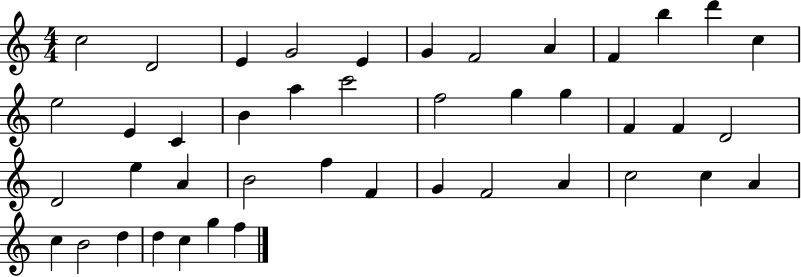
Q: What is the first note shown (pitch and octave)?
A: C5